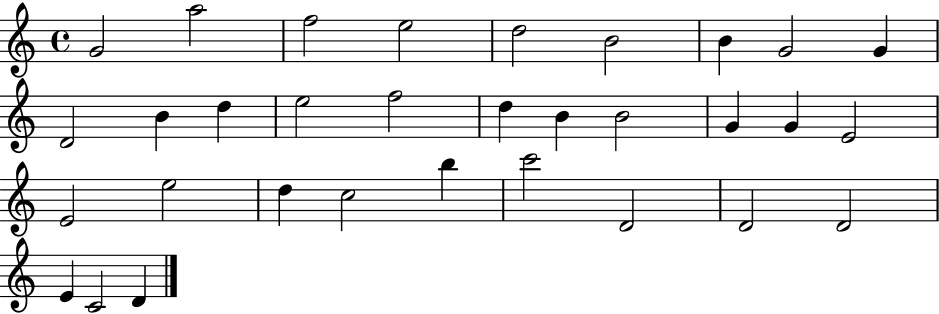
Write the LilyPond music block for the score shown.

{
  \clef treble
  \time 4/4
  \defaultTimeSignature
  \key c \major
  g'2 a''2 | f''2 e''2 | d''2 b'2 | b'4 g'2 g'4 | \break d'2 b'4 d''4 | e''2 f''2 | d''4 b'4 b'2 | g'4 g'4 e'2 | \break e'2 e''2 | d''4 c''2 b''4 | c'''2 d'2 | d'2 d'2 | \break e'4 c'2 d'4 | \bar "|."
}